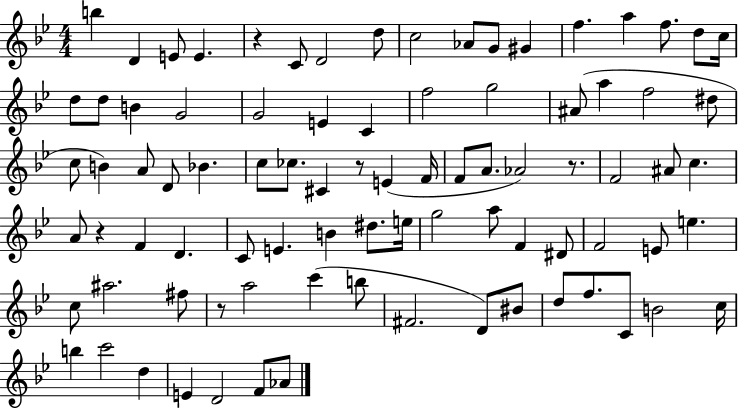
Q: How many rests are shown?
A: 5